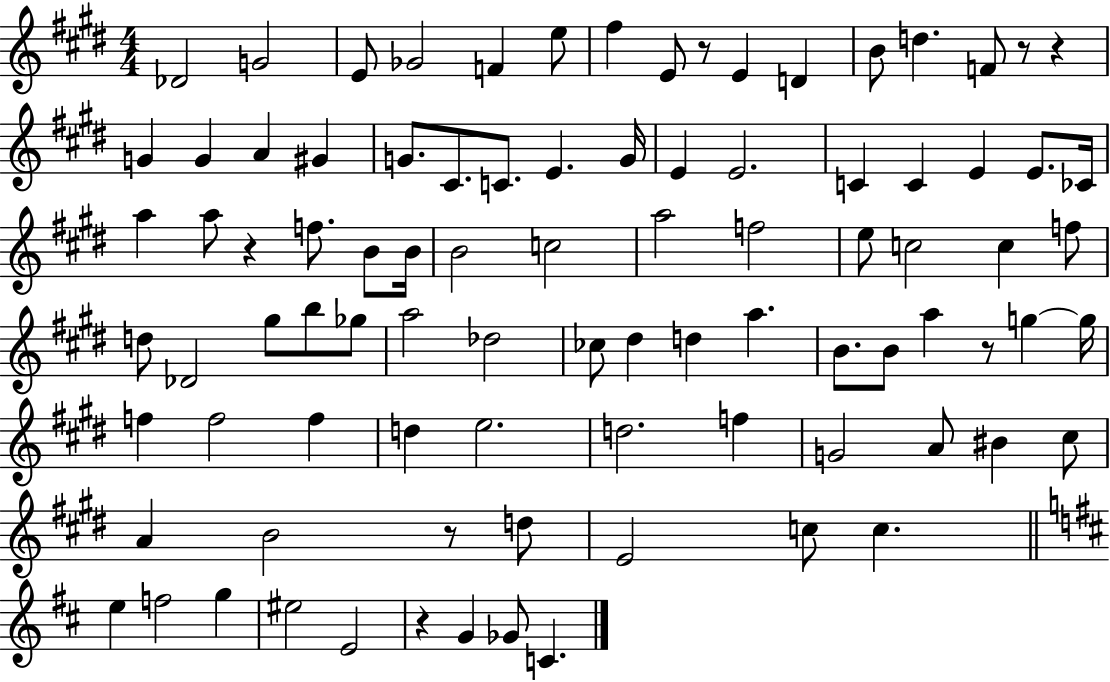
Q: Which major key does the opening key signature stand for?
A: E major